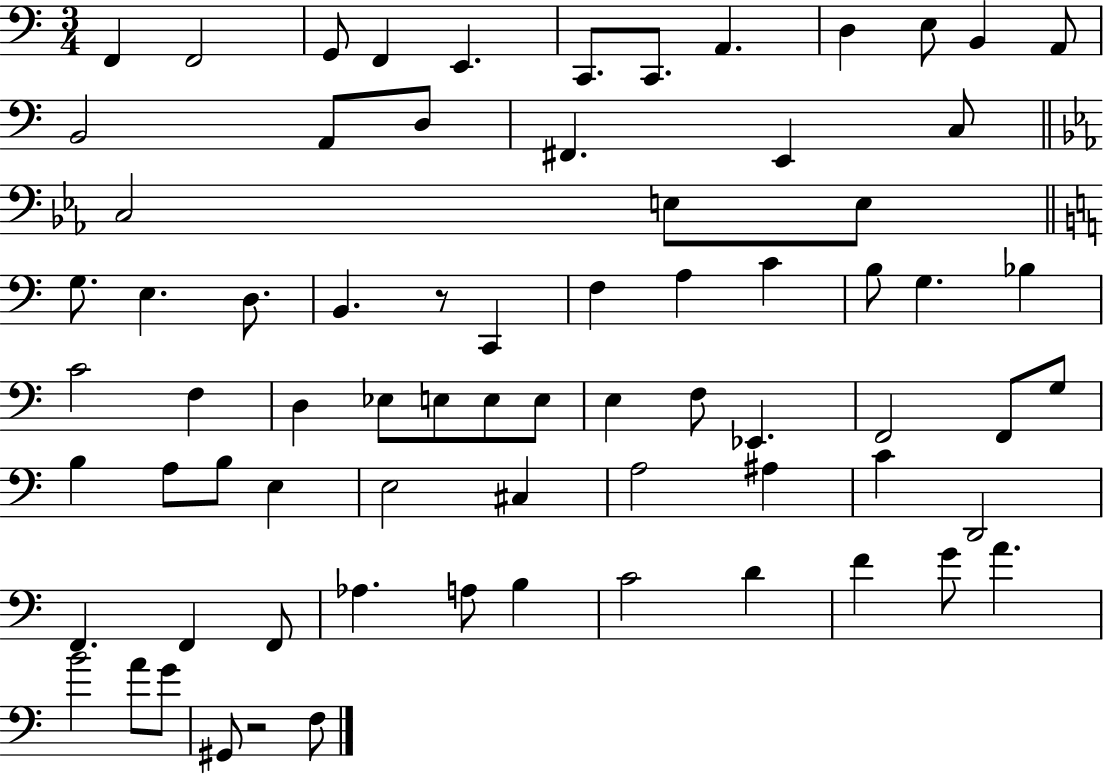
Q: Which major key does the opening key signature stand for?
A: C major